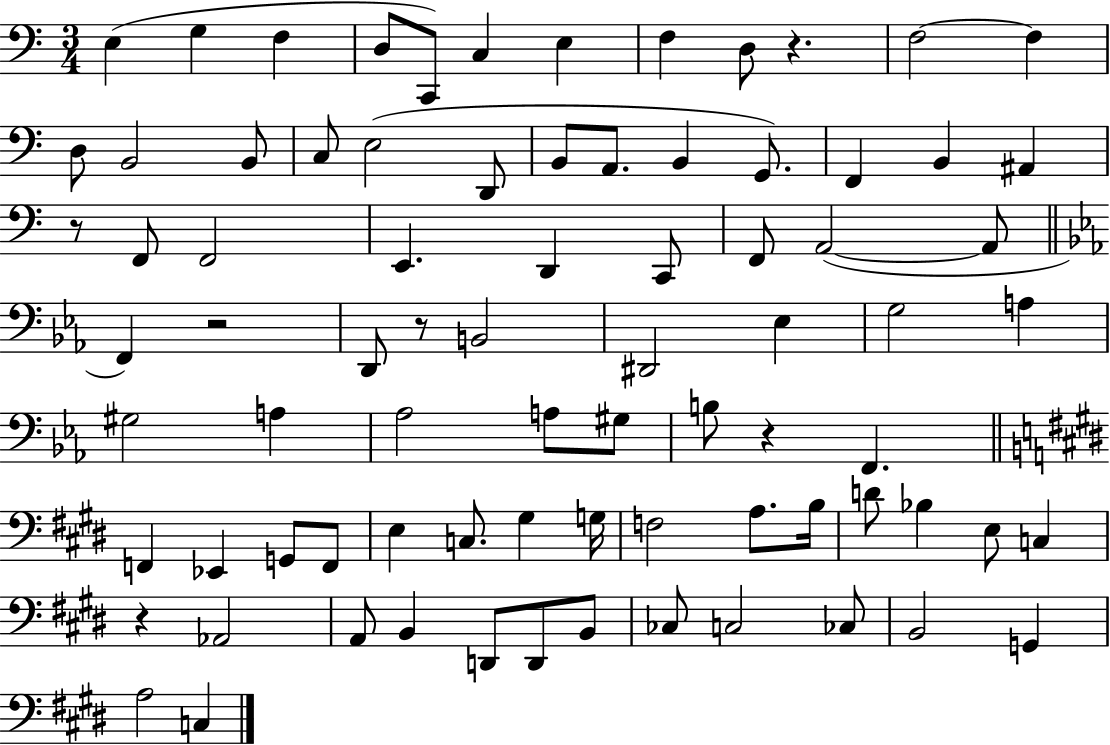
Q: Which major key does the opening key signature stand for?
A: C major